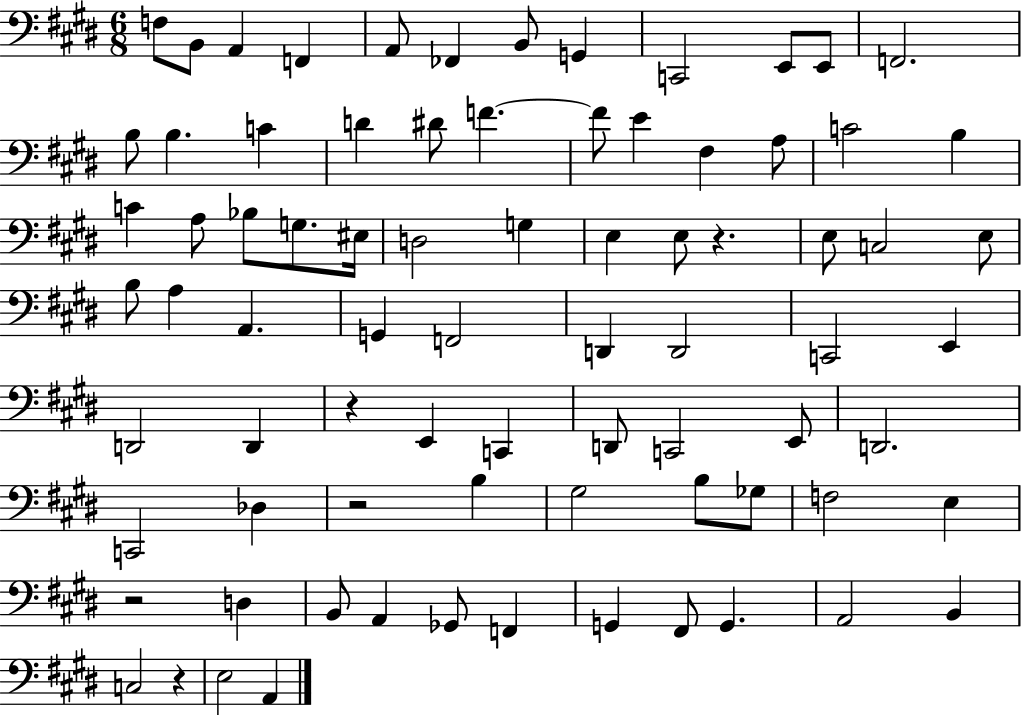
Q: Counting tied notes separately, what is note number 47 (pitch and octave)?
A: D2